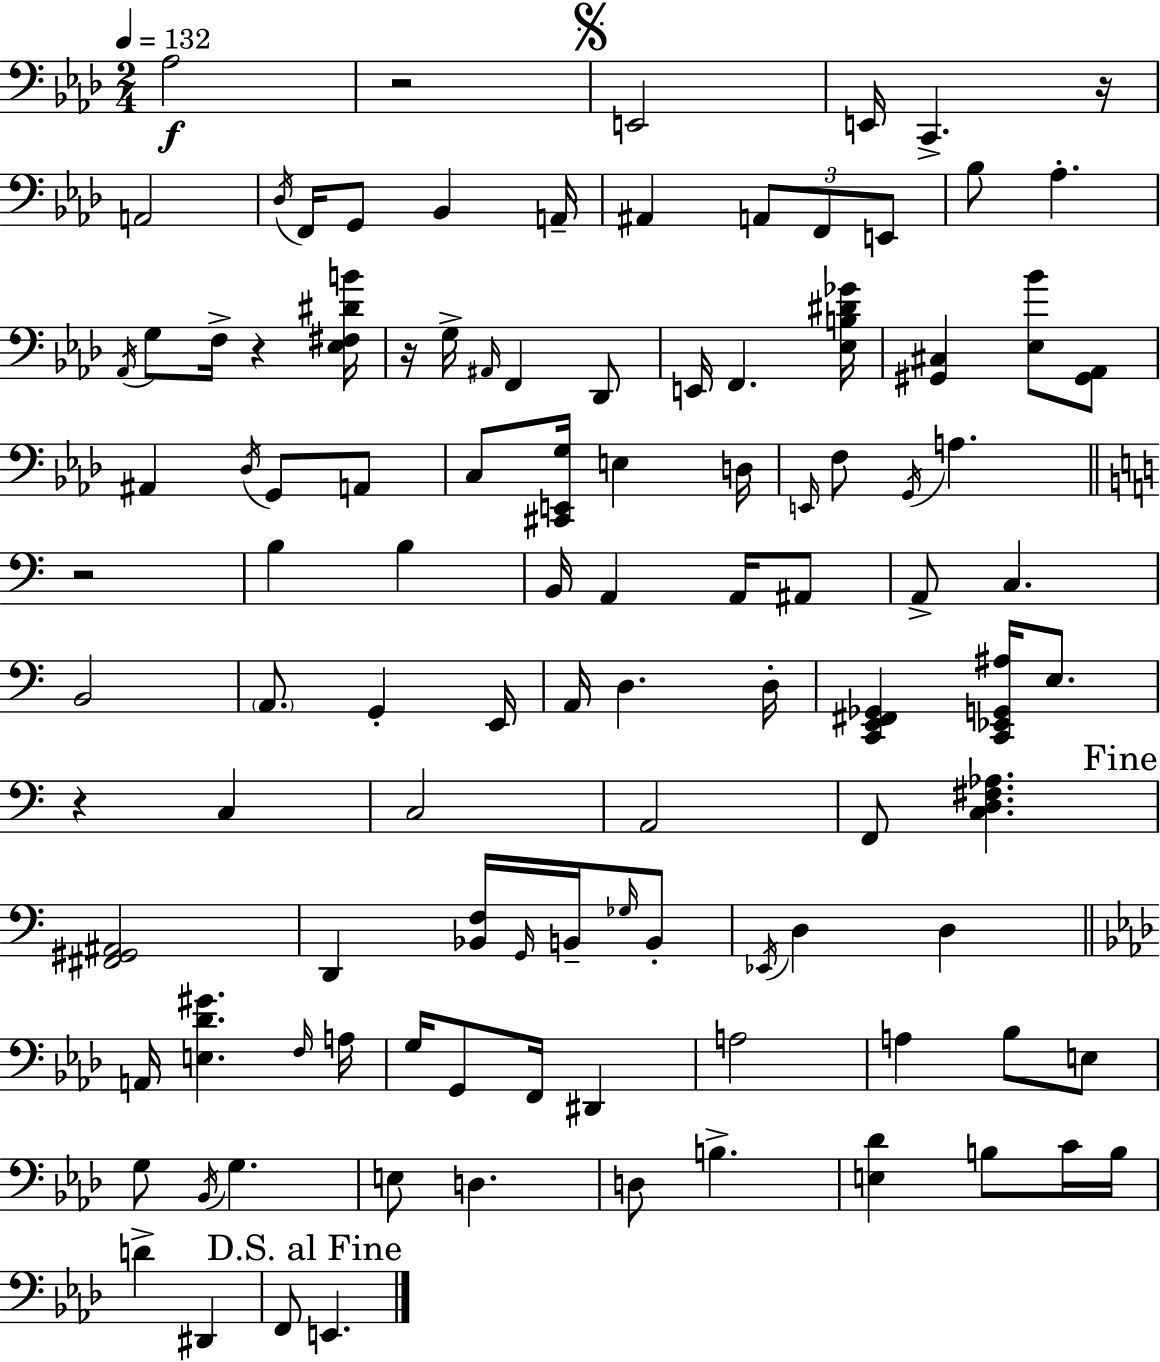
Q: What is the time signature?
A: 2/4